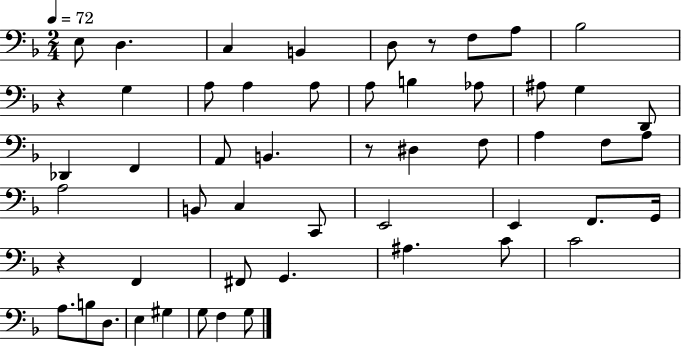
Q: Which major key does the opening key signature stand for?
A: F major